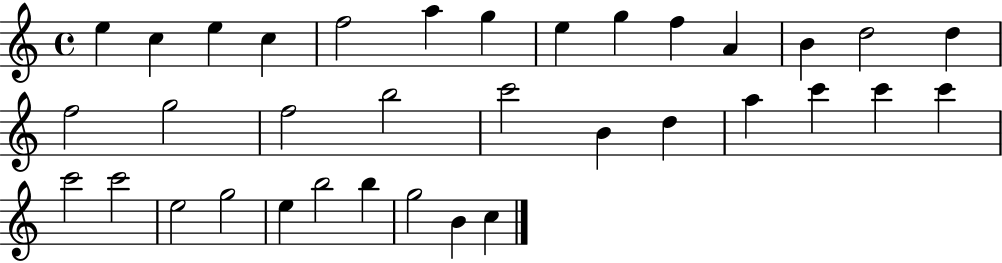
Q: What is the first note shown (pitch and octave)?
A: E5